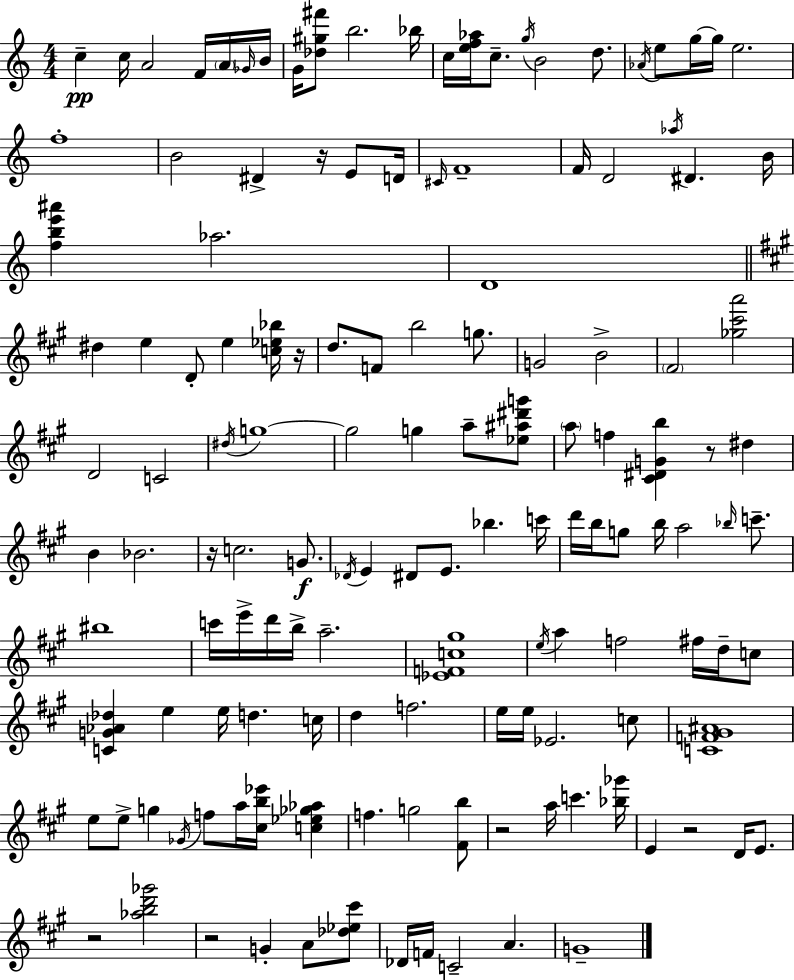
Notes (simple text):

C5/q C5/s A4/h F4/s A4/s {Gb4/s} B4/s G4/s [Db5,G#5,F#6]/e B5/h. Bb5/s C5/s [E5,F5,Ab5]/s C5/e. {G5/s} B4/h D5/e. {Ab4/s} E5/e G5/s G5/s E5/h. F5/w B4/h D#4/q R/s E4/e D4/s {C#4/s} F4/w F4/s D4/h {Ab5/s} D#4/q. B4/s [F5,B5,E6,A#6]/q Ab5/h. D4/w D#5/q E5/q D4/e E5/q [C5,Eb5,Bb5]/s R/s D5/e. F4/e B5/h G5/e. G4/h B4/h F#4/h [Gb5,C#6,A6]/h D4/h C4/h {D#5/s} G5/w G5/h G5/q A5/e [Eb5,A#5,D#6,G6]/e A5/e F5/q [C#4,D#4,G4,B5]/q R/e D#5/q B4/q Bb4/h. R/s C5/h. G4/e. {Db4/s} E4/q D#4/e E4/e. Bb5/q. C6/s D6/s B5/s G5/e B5/s A5/h {Bb5/s} C6/e. B#5/w C6/s E6/s D6/s B5/s A5/h. [Eb4,F4,C5,G#5]/w {E5/s} A5/q F5/h F#5/s D5/s C5/e [C4,G4,Ab4,Db5]/q E5/q E5/s D5/q. C5/s D5/q F5/h. E5/s E5/s Eb4/h. C5/e [C4,F4,G#4,A#4]/w E5/e E5/e G5/q {Gb4/s} F5/e A5/s [C#5,B5,Eb6]/s [C5,Eb5,Gb5,Ab5]/q F5/q. G5/h [F#4,B5]/e R/h A5/s C6/q. [Bb5,Gb6]/s E4/q R/h D4/s E4/e. R/h [Ab5,B5,D6,Gb6]/h R/h G4/q A4/e [Db5,Eb5,C#6]/e Db4/s F4/s C4/h A4/q. G4/w